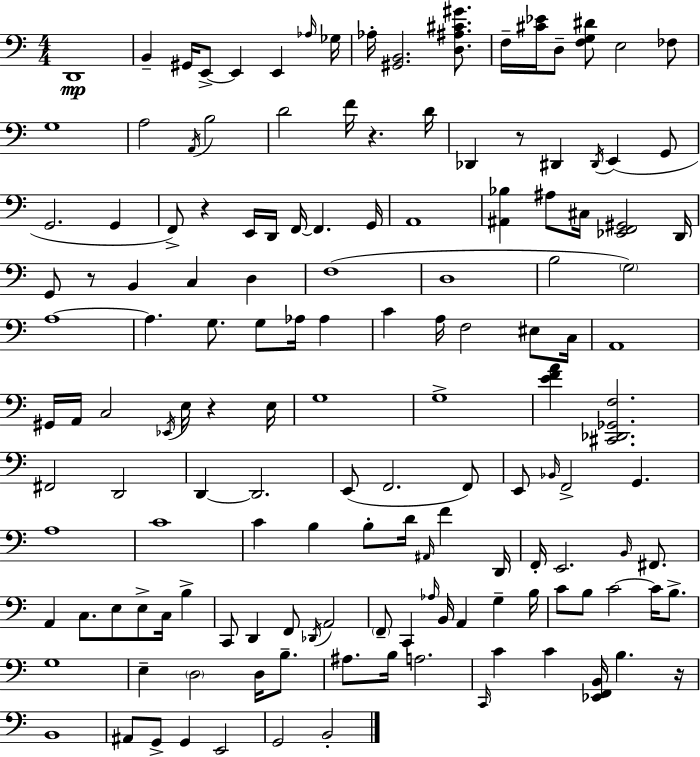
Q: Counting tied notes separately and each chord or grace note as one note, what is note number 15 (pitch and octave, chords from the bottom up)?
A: [F3,G3,D#4]